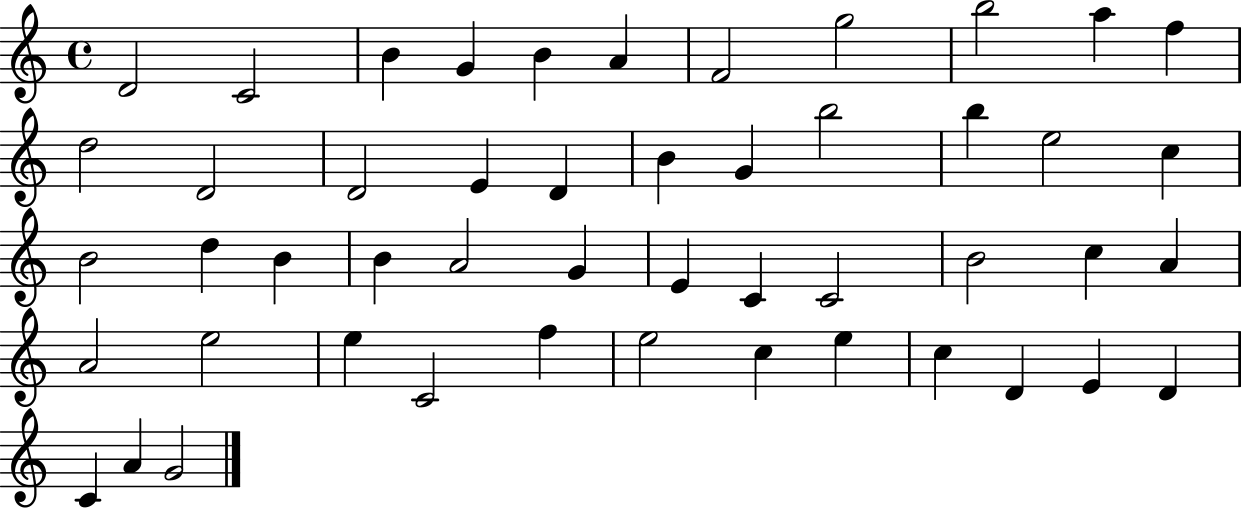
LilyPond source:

{
  \clef treble
  \time 4/4
  \defaultTimeSignature
  \key c \major
  d'2 c'2 | b'4 g'4 b'4 a'4 | f'2 g''2 | b''2 a''4 f''4 | \break d''2 d'2 | d'2 e'4 d'4 | b'4 g'4 b''2 | b''4 e''2 c''4 | \break b'2 d''4 b'4 | b'4 a'2 g'4 | e'4 c'4 c'2 | b'2 c''4 a'4 | \break a'2 e''2 | e''4 c'2 f''4 | e''2 c''4 e''4 | c''4 d'4 e'4 d'4 | \break c'4 a'4 g'2 | \bar "|."
}